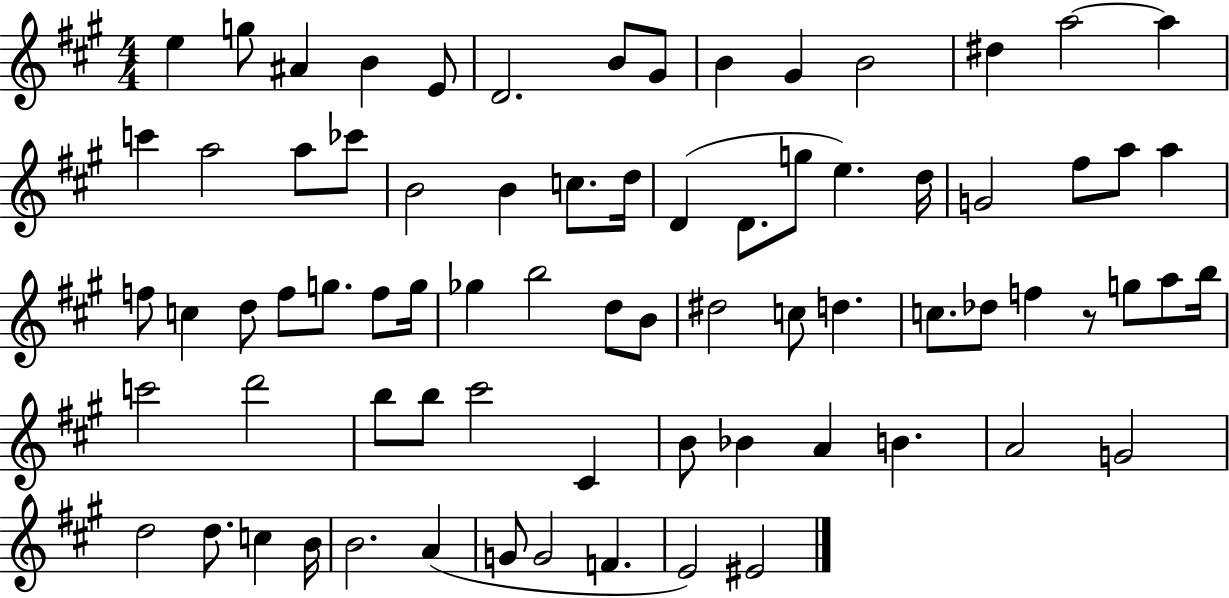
X:1
T:
M:4/4
L:1/8
K:A
e2 =g ^A2 B2 E | D6 B G | B2 G2 B4 | ^d2 a4- a2 |
=c'2 a4 a _c' | B4 B2 =c3/2 d/2 | (D2 D3/2 =g e3) d/2 | =G4 f a a2 |
=f =c2 d =f =g3/2 =f =g/2 | _g2 b4 d B | ^d4 =c =d3 | =c3/2 _d =f2 z =g a b/2 |
=c'4 d'4 | b b c'4 C2 | B _B2 A2 =B3 | A4 =G4 |
d4 d3/2 =c2 B/2 | B6 (A2 | =G =G4 =F3 | E4) ^E4 |]